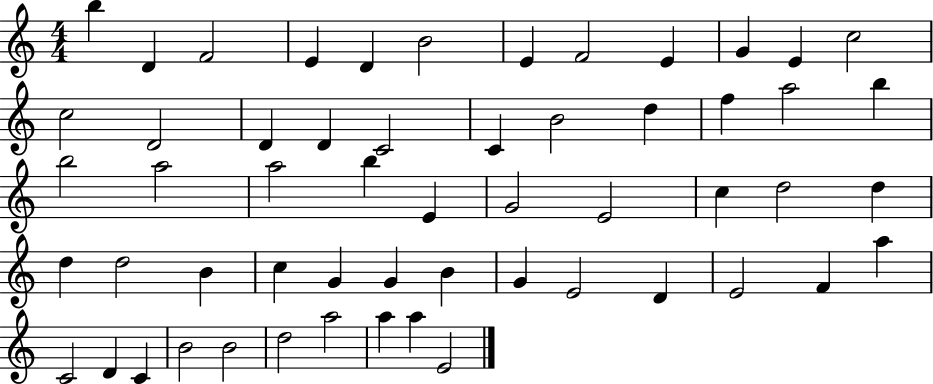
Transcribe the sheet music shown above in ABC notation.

X:1
T:
M:4/4
L:1/8
K:C
b2 D2 F4 | E2 D2 B4 | E2 F4 E2 | G2 E2 c4 |
c4 D4 | D2 D2 C4 | C2 B4 d2 | f2 a4 b2 |
b4 a4 | a4 b2 E2 | G4 E4 | c2 d4 d2 |
d2 d4 B2 | c2 G2 G2 B2 | G2 E4 D2 | E4 F2 a2 |
C4 D2 C2 | B4 B4 | d4 a4 | a2 a2 E4 |]